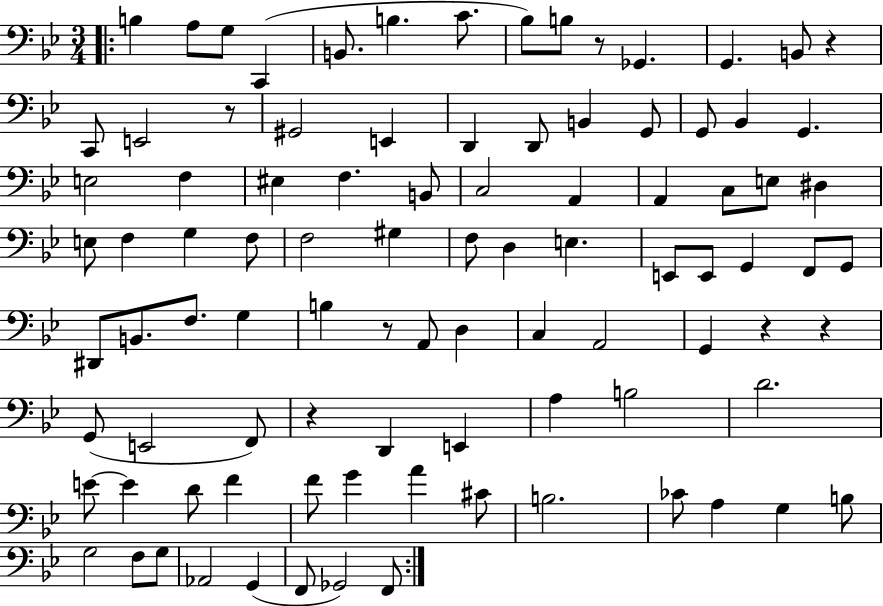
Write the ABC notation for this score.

X:1
T:
M:3/4
L:1/8
K:Bb clef=bass
|: =B,2 A, G, (C,,2 | =B,,3/2 =B,3 C3/2 | B,) =B, z _G,,3 | G,,3 =B,, z2 |
C,, =E,,4 z | ^G,,4 =E,,2 | D,,2 D,, =B,,2 G,, | G,, B,,2 G,,3 |
=E,4 F,2 | ^E,2 F,3 =B,, | C,4 A,,2 | A,,2 C, =E, ^D,2 |
=E, F,2 G,2 F, | F,4 ^G,2 | F, D,2 =E,3 | =E,, =E,, G,,2 F,, G,, |
^D,, =B,,3/2 F,3/2 G,2 | =B,2 z A,, D,2 | C,2 A,,4 | G,,2 z2 z2 |
(G,, =E,,4 F,,) | z2 D,,2 =E,,2 | A,2 =B,4 | D6 |
=E- =E2 D F2 | F G2 A2 ^C | =B,6 | _C A,2 G,2 =B, |
G,4 F, G, | _A,,4 (G,,2 | F,, _G,,4) F,, :|